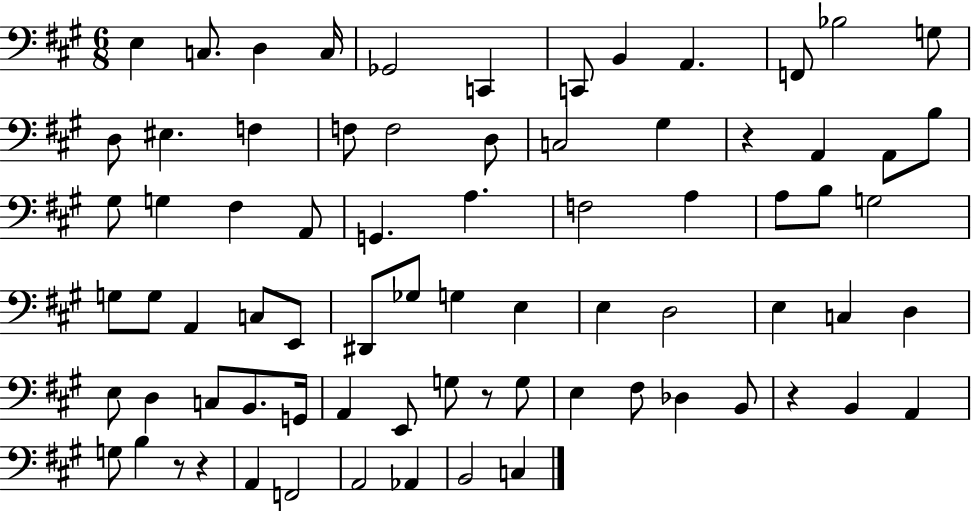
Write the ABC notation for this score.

X:1
T:
M:6/8
L:1/8
K:A clef=bass
E,2 =C,3/2 D,2 =C,/2 | _G,,4 =C,,2 | =C,, B,,2 A,,3 | =F,, _B,4 =G, |
D, ^E,3 =F,2 | =F, =F,4 D, | =C,4 G,2 | z2 A,,2 A,, B, |
G, =G,2 F,2 A,, | =G,,3 A,3 | =F,4 A,2 | A, B, =G,4 |
=G, =G, A,,2 =C, E,, | ^D,, _G, =G,2 E,2 | E,2 D,4 | E,2 =C,2 D,2 |
E, D,2 =C, B,,3/2 =G,,/2 | A,,2 E,, =G, z =G, | E,2 F, _D,2 B,, | z2 B,,2 A,,2 |
=G, B,2 z z2 | A,,2 =F,,4 | A,,4 _A,,2 | B,,4 =C,2 |]